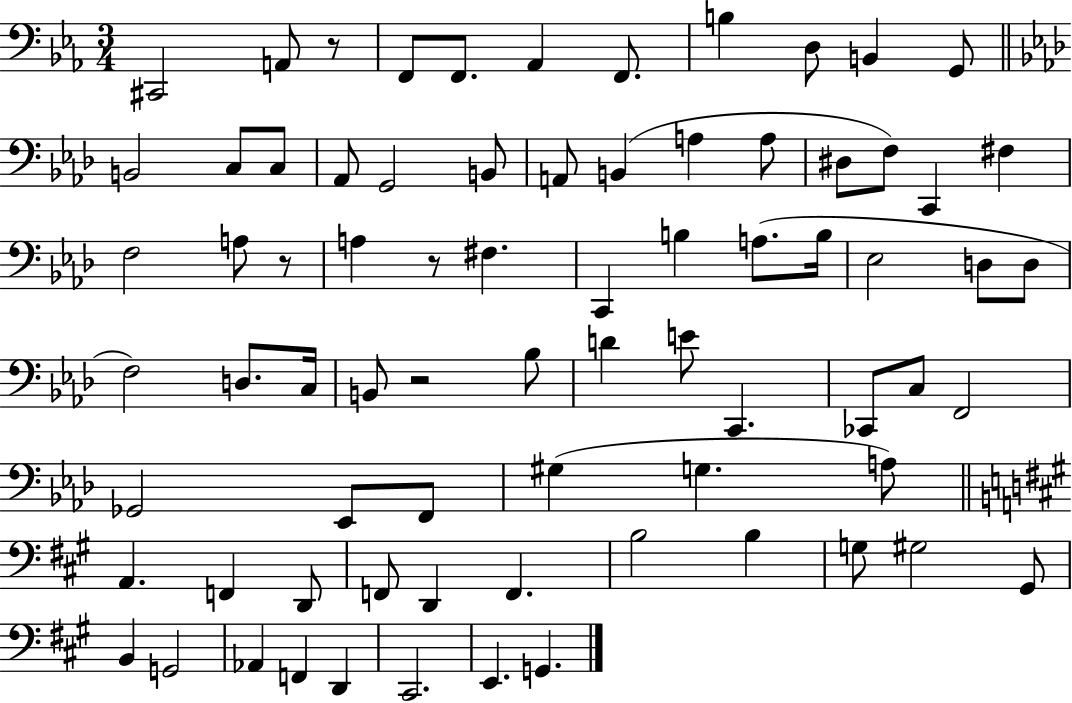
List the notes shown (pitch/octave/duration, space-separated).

C#2/h A2/e R/e F2/e F2/e. Ab2/q F2/e. B3/q D3/e B2/q G2/e B2/h C3/e C3/e Ab2/e G2/h B2/e A2/e B2/q A3/q A3/e D#3/e F3/e C2/q F#3/q F3/h A3/e R/e A3/q R/e F#3/q. C2/q B3/q A3/e. B3/s Eb3/h D3/e D3/e F3/h D3/e. C3/s B2/e R/h Bb3/e D4/q E4/e C2/q. Cb2/e C3/e F2/h Gb2/h Eb2/e F2/e G#3/q G3/q. A3/e A2/q. F2/q D2/e F2/e D2/q F2/q. B3/h B3/q G3/e G#3/h G#2/e B2/q G2/h Ab2/q F2/q D2/q C#2/h. E2/q. G2/q.